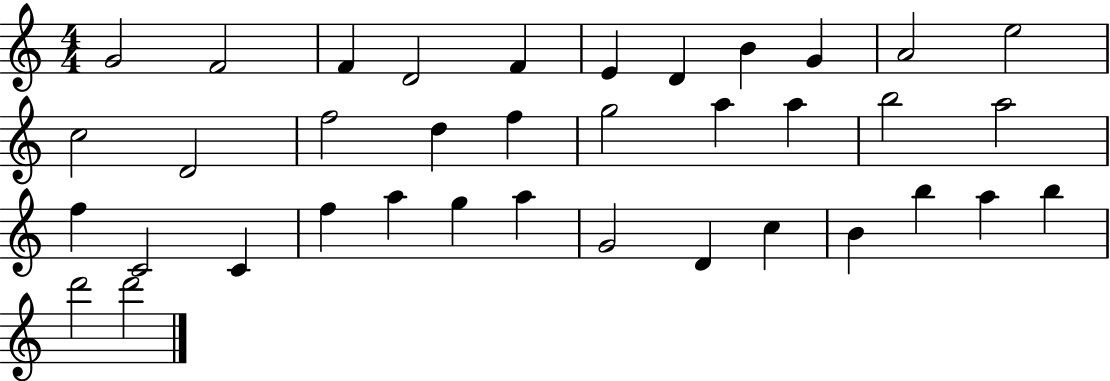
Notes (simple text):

G4/h F4/h F4/q D4/h F4/q E4/q D4/q B4/q G4/q A4/h E5/h C5/h D4/h F5/h D5/q F5/q G5/h A5/q A5/q B5/h A5/h F5/q C4/h C4/q F5/q A5/q G5/q A5/q G4/h D4/q C5/q B4/q B5/q A5/q B5/q D6/h D6/h